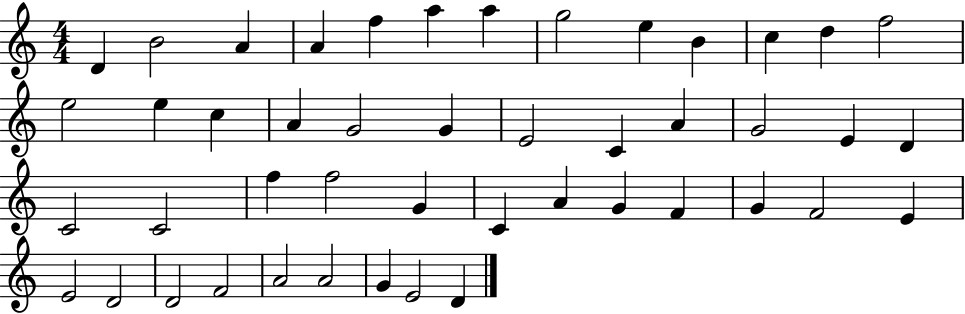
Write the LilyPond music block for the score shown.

{
  \clef treble
  \numericTimeSignature
  \time 4/4
  \key c \major
  d'4 b'2 a'4 | a'4 f''4 a''4 a''4 | g''2 e''4 b'4 | c''4 d''4 f''2 | \break e''2 e''4 c''4 | a'4 g'2 g'4 | e'2 c'4 a'4 | g'2 e'4 d'4 | \break c'2 c'2 | f''4 f''2 g'4 | c'4 a'4 g'4 f'4 | g'4 f'2 e'4 | \break e'2 d'2 | d'2 f'2 | a'2 a'2 | g'4 e'2 d'4 | \break \bar "|."
}